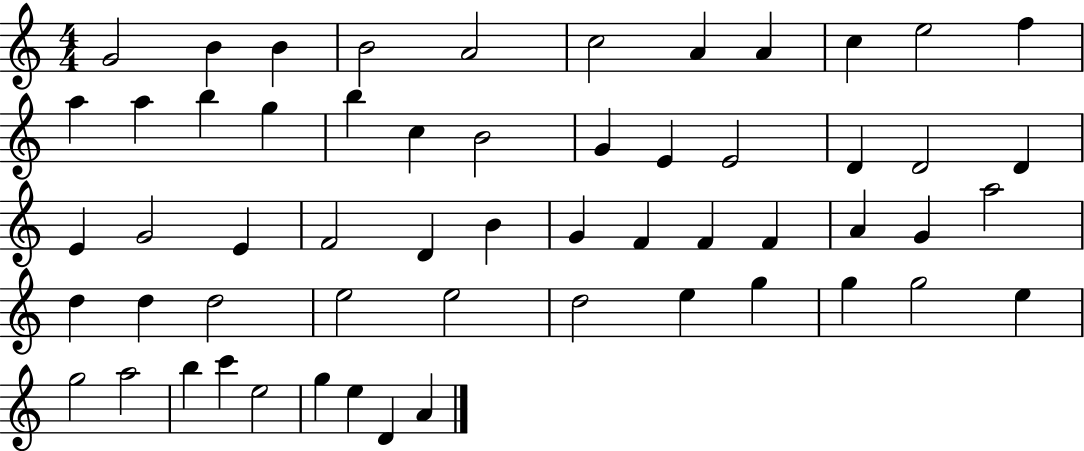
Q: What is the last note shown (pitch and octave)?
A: A4